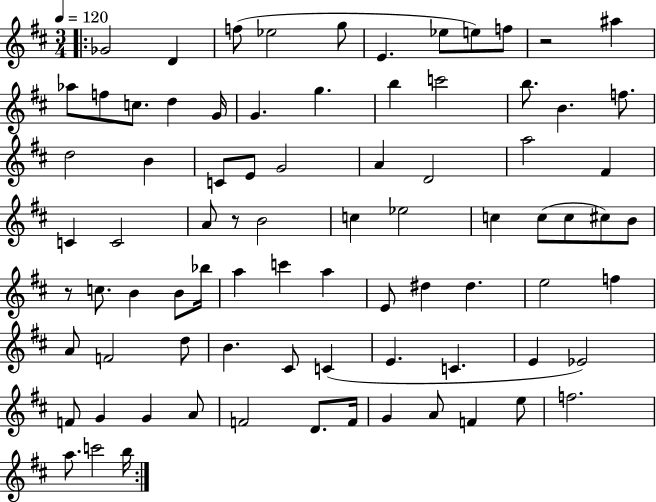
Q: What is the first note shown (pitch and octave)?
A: Gb4